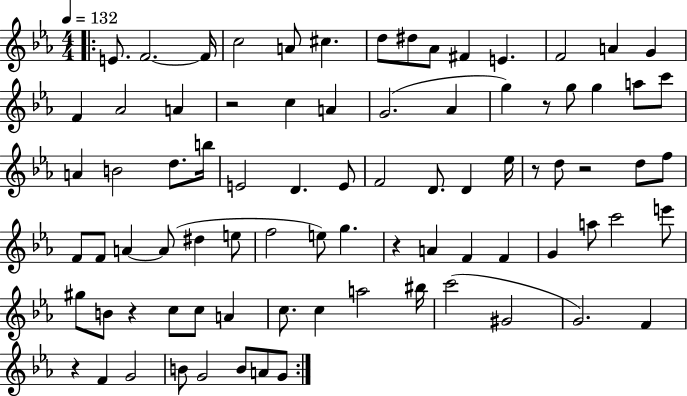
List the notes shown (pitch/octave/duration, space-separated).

E4/e. F4/h. F4/s C5/h A4/e C#5/q. D5/e D#5/e Ab4/e F#4/q E4/q. F4/h A4/q G4/q F4/q Ab4/h A4/q R/h C5/q A4/q G4/h. Ab4/q G5/q R/e G5/e G5/q A5/e C6/e A4/q B4/h D5/e. B5/s E4/h D4/q. E4/e F4/h D4/e. D4/q Eb5/s R/e D5/e R/h D5/e F5/e F4/e F4/e A4/q A4/e D#5/q E5/e F5/h E5/e G5/q. R/q A4/q F4/q F4/q G4/q A5/e C6/h E6/e G#5/e B4/e R/q C5/e C5/e A4/q C5/e. C5/q A5/h B#5/s C6/h G#4/h G4/h. F4/q R/q F4/q G4/h B4/e G4/h B4/e A4/e G4/e